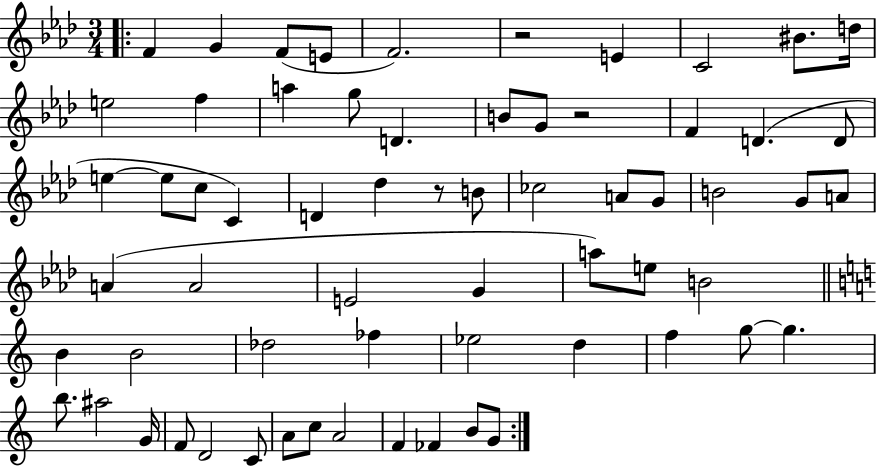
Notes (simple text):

F4/q G4/q F4/e E4/e F4/h. R/h E4/q C4/h B#4/e. D5/s E5/h F5/q A5/q G5/e D4/q. B4/e G4/e R/h F4/q D4/q. D4/e E5/q E5/e C5/e C4/q D4/q Db5/q R/e B4/e Cb5/h A4/e G4/e B4/h G4/e A4/e A4/q A4/h E4/h G4/q A5/e E5/e B4/h B4/q B4/h Db5/h Fb5/q Eb5/h D5/q F5/q G5/e G5/q. B5/e. A#5/h G4/s F4/e D4/h C4/e A4/e C5/e A4/h F4/q Fb4/q B4/e G4/e